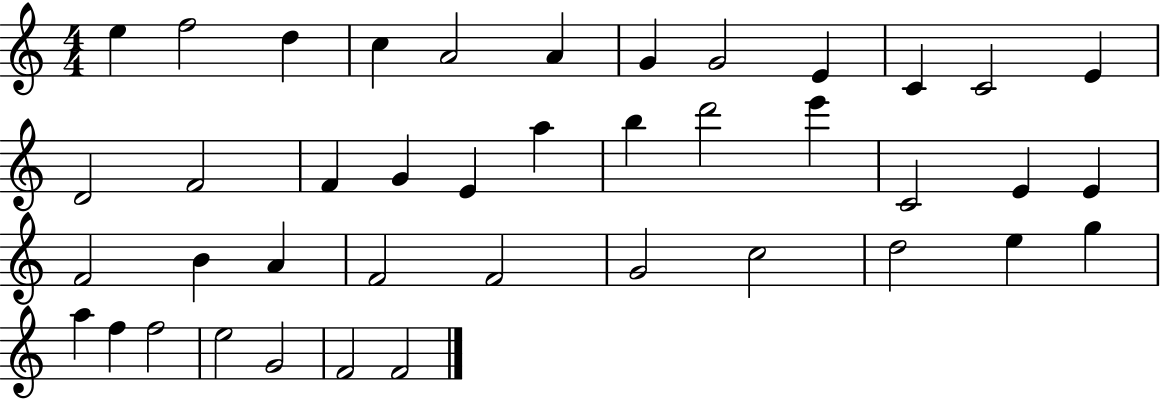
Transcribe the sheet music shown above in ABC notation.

X:1
T:
M:4/4
L:1/8
K:C
e2 f4 d2 | c2 A4 A2 | G2 G4 E2 | C2 C4 E2 |
D4 F4 | F2 G2 E2 a2 | b2 d'4 e'2 | C4 E2 E2 |
F4 B2 A2 | F4 F4 | G4 c4 | d4 e2 g2 |
a2 f2 f4 | e4 G4 | F4 F4 |]